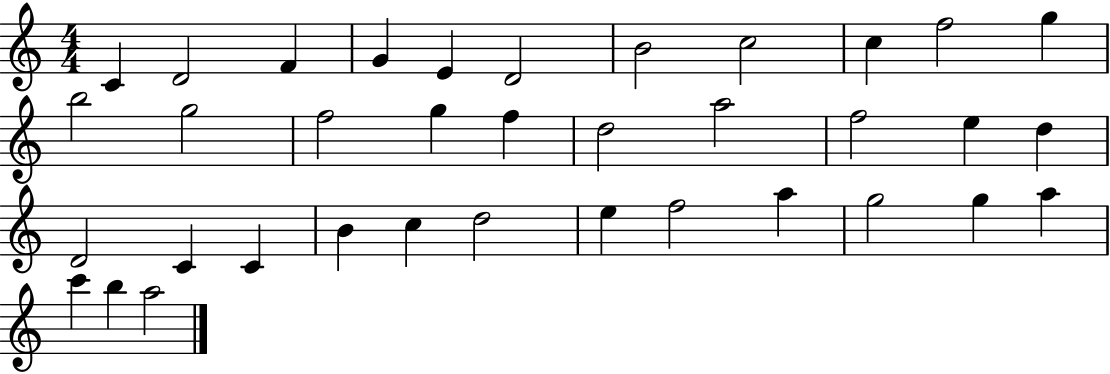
X:1
T:
M:4/4
L:1/8
K:C
C2 D4 F2 | G2 E2 D4 | B4 c4 | c2 f4 g2 |
b4 g4 | f4 g2 f2 | d4 a4 | f4 e2 d2 |
D4 C2 C2 | B2 c2 d4 | e2 f4 a2 | g4 g2 a2 |
c'2 b2 a4 |]